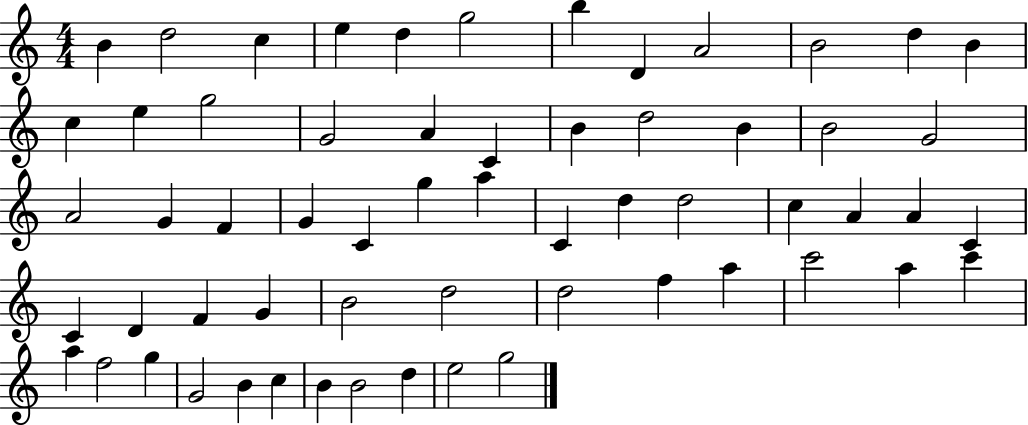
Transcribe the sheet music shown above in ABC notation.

X:1
T:
M:4/4
L:1/8
K:C
B2 d4 c2 | e2 d2 g4 | b2 D2 A4 | B4 d2 B2 |
c2 e2 g4 | G4 A2 C2 | B2 d4 B2 | B4 G4 |
A4 G2 F2 | G2 C2 g2 a2 | C2 d2 d4 | c2 A2 A2 C2 |
C2 D2 F2 G2 | B4 d4 | d4 f2 a2 | c'4 a2 c'2 |
a2 f4 g2 | G4 B2 c2 | B2 B4 d2 | e4 g4 |]